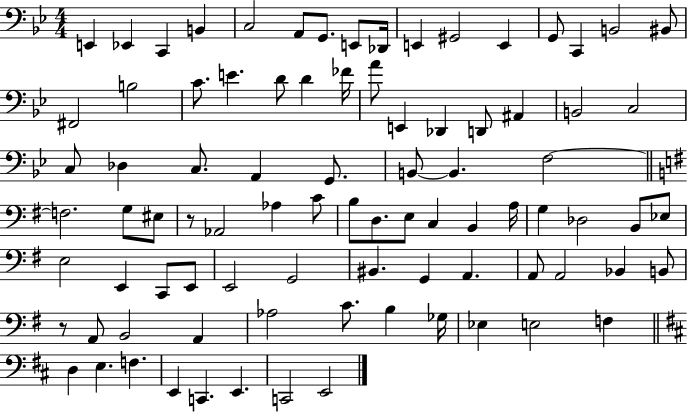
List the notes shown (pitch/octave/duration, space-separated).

E2/q Eb2/q C2/q B2/q C3/h A2/e G2/e. E2/e Db2/s E2/q G#2/h E2/q G2/e C2/q B2/h B#2/e F#2/h B3/h C4/e. E4/q. D4/e D4/q Fb4/s A4/e E2/q Db2/q D2/e A#2/q B2/h C3/h C3/e Db3/q C3/e. A2/q G2/e. B2/e B2/q. F3/h F3/h. G3/e E#3/e R/e Ab2/h Ab3/q C4/e B3/e D3/e. E3/e C3/q B2/q A3/s G3/q Db3/h B2/e Eb3/e E3/h E2/q C2/e E2/e E2/h G2/h B#2/q. G2/q A2/q. A2/e A2/h Bb2/q B2/e R/e A2/e B2/h A2/q Ab3/h C4/e. B3/q Gb3/s Eb3/q E3/h F3/q D3/q E3/q. F3/q. E2/q C2/q. E2/q. C2/h E2/h